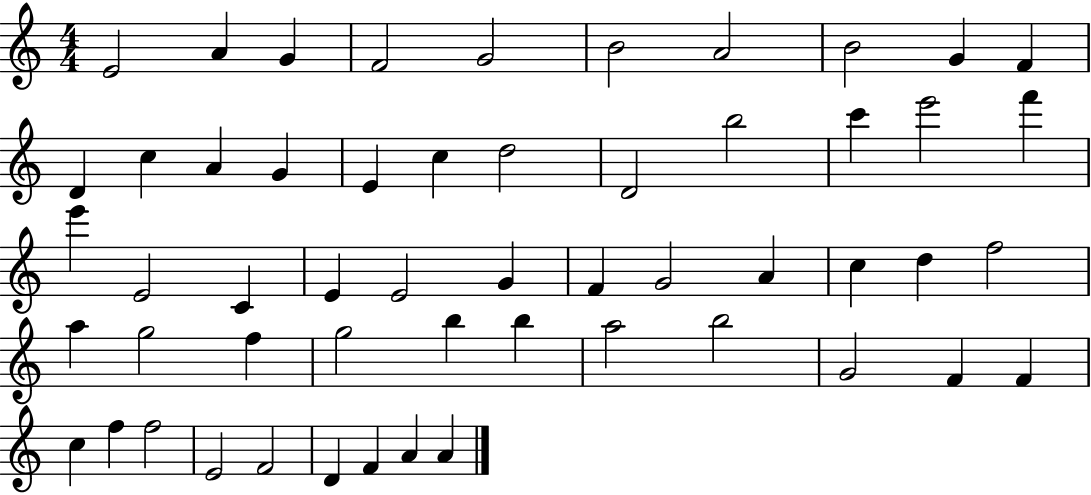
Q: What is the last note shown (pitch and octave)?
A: A4